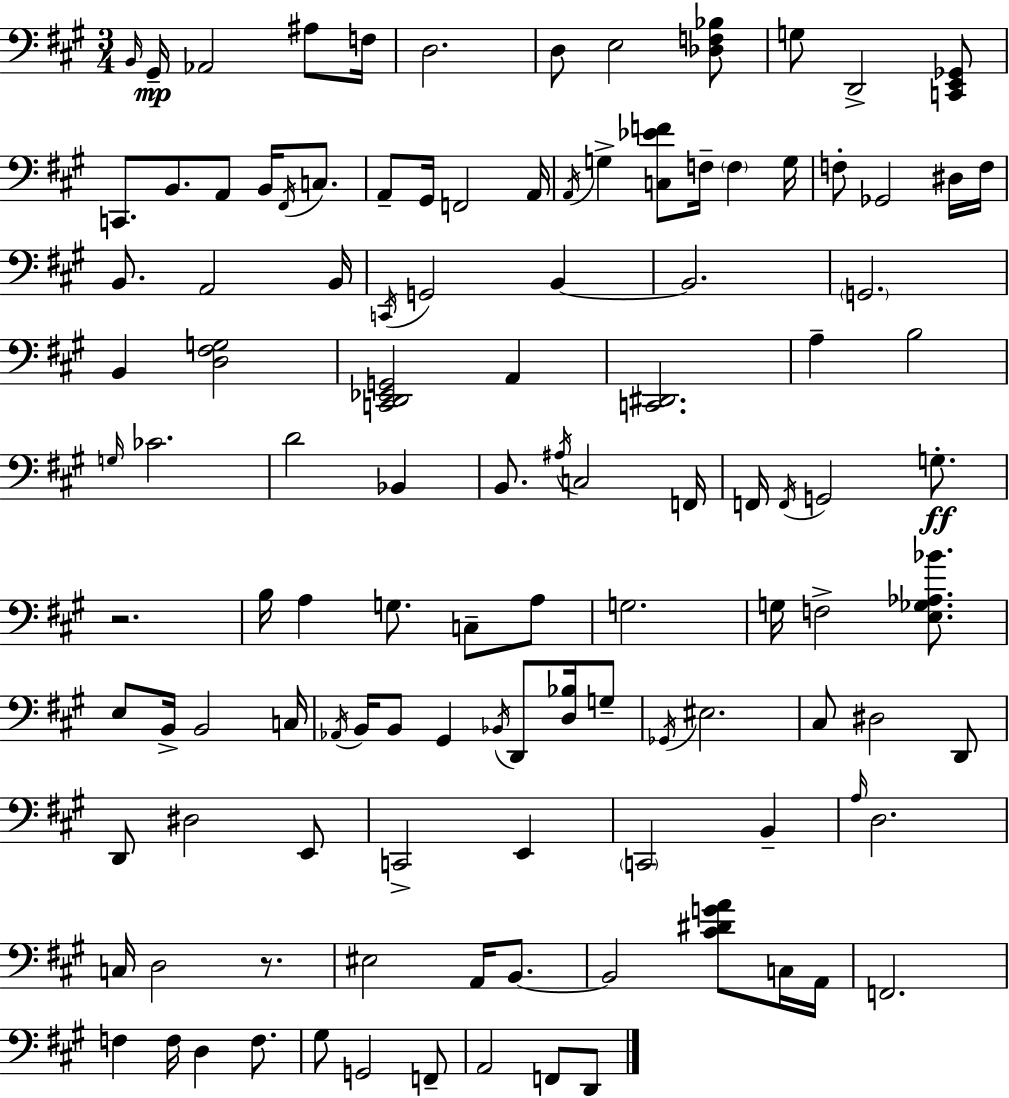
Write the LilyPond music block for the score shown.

{
  \clef bass
  \numericTimeSignature
  \time 3/4
  \key a \major
  \grace { b,16 }\mp gis,16-- aes,2 ais8 f16 | d2. | d8 e2 <des f bes>8 | g8 d,2-> <c, e, ges,>8 | \break c,8. b,8. a,8 b,16 \acciaccatura { fis,16 } c8. | a,8-- gis,16 f,2 a,16 | \acciaccatura { a,16 } g4-> <c ees' f'>8 f16-- \parenthesize f4 g16 | f8-. ges,2 dis16 f16 | \break b,8. a,2 b,16 | \acciaccatura { c,16 } g,2 b,4~ | b,2. | \parenthesize g,2. | \break b,4 <d fis g>2 | <c, d, ees, g,>2 a,4 | <c, dis,>2. | a4-- b2 | \break \grace { g16 } ces'2. | d'2 bes,4 | b,8. \acciaccatura { ais16 } c2 f,16 | f,16 \acciaccatura { f,16 } g,2 g8.-.\ff | \break r2. | b16 a4 g8. c8-- a8 | g2. | g16 f2-> <e ges aes bes'>8. | \break e8 b,16-> b,2 c16 | \acciaccatura { aes,16 } b,16 b,8 gis,4 \acciaccatura { bes,16 } d,8 <d bes>16 g8-- | \acciaccatura { ges,16 } eis2. | cis8 dis2 d,8 | \break d,8 dis2 e,8 | c,2-> e,4 | \parenthesize c,2 b,4-- | \grace { a16 } d2. | \break c16 d2 r8. | eis2 a,16 b,8.~ | b,2 <cis' dis' g' a'>8 c16 a,16 | f,2. | \break f4 f16 d4 f8. | gis8 g,2 f,8-- | a,2 f,8 d,8 | \bar "|."
}